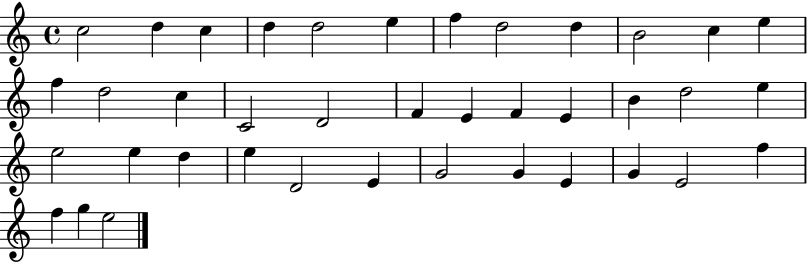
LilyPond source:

{
  \clef treble
  \time 4/4
  \defaultTimeSignature
  \key c \major
  c''2 d''4 c''4 | d''4 d''2 e''4 | f''4 d''2 d''4 | b'2 c''4 e''4 | \break f''4 d''2 c''4 | c'2 d'2 | f'4 e'4 f'4 e'4 | b'4 d''2 e''4 | \break e''2 e''4 d''4 | e''4 d'2 e'4 | g'2 g'4 e'4 | g'4 e'2 f''4 | \break f''4 g''4 e''2 | \bar "|."
}